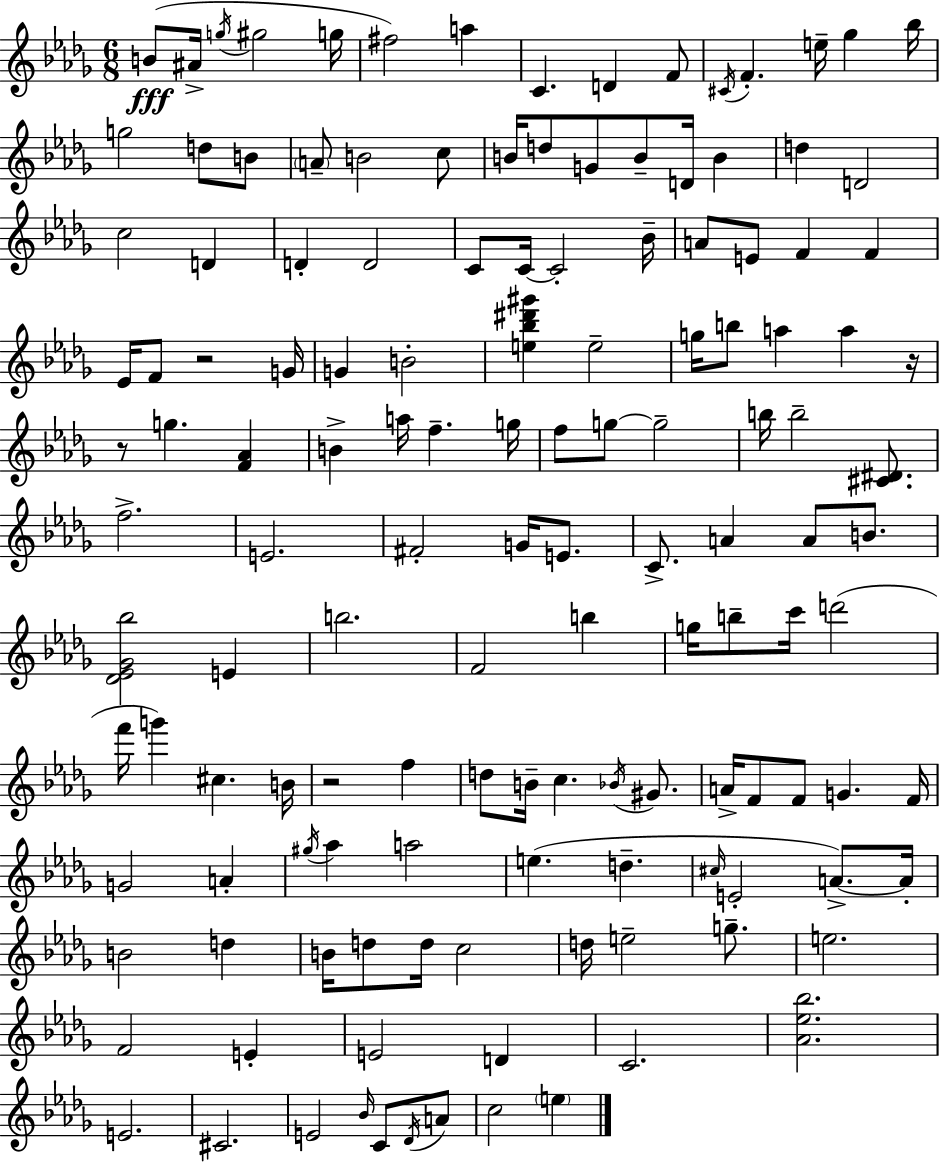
{
  \clef treble
  \numericTimeSignature
  \time 6/8
  \key bes \minor
  b'8(\fff ais'16-> \acciaccatura { g''16 } gis''2 g''16 | fis''2) a''4 | c'4. d'4 f'8 | \acciaccatura { cis'16 } f'4.-. e''16-- ges''4 bes''16 | \break g''2 d''8 b'8 | \parenthesize a'8-- b'2 c''8 | b'16 d''8 g'8 b'8-- d'16 b'4 | d''4 d'2 | \break c''2 d'4 | d'4-. d'2 | c'8 c'16~ c'2-. bes'16-- | a'8 e'8 f'4 f'4 | \break ees'16 f'8 r2 g'16 | g'4 b'2-. | <e'' bes'' dis''' gis'''>4 e''2-- | g''16 b''8 a''4 a''4 r16 | \break r8 g''4. <f' aes'>4 | b'4-> a''16 f''4.-- g''16 | f''8 g''8~ g''2-- | b''16 b''2-- <cis' dis'>8. | \break f''2.-> | e'2. | fis'2-. g'16 e'8. | c'8.-> a'4 a'8 b'8. | \break <des' ees' ges' bes''>2 e'4 | b''2. | f'2 b''4 | g''16 b''8-- c'''16 d'''2( | \break f'''16 g'''4) cis''4. b'16 | r2 f''4 | d''8 b'16-- c''4. \acciaccatura { bes'16 } gis'8. | a'16-> f'8 f'8 g'4. f'16 | \break g'2 a'4-. | \acciaccatura { gis''16 } aes''4 a''2 | e''4.( d''4.-- | \grace { cis''16 } e'2-. a'8.->~) a'16-. | \break b'2 d''4 | b'16 d''8 d''16 c''2 | d''16 e''2-- g''8.-- | e''2. | \break f'2 e'4-. | e'2 d'4 | c'2. | <aes' ees'' bes''>2. | \break e'2. | cis'2. | e'2 \grace { bes'16 } c'8 \acciaccatura { des'16 } a'8 | c''2 \parenthesize e''4 | \break \bar "|."
}